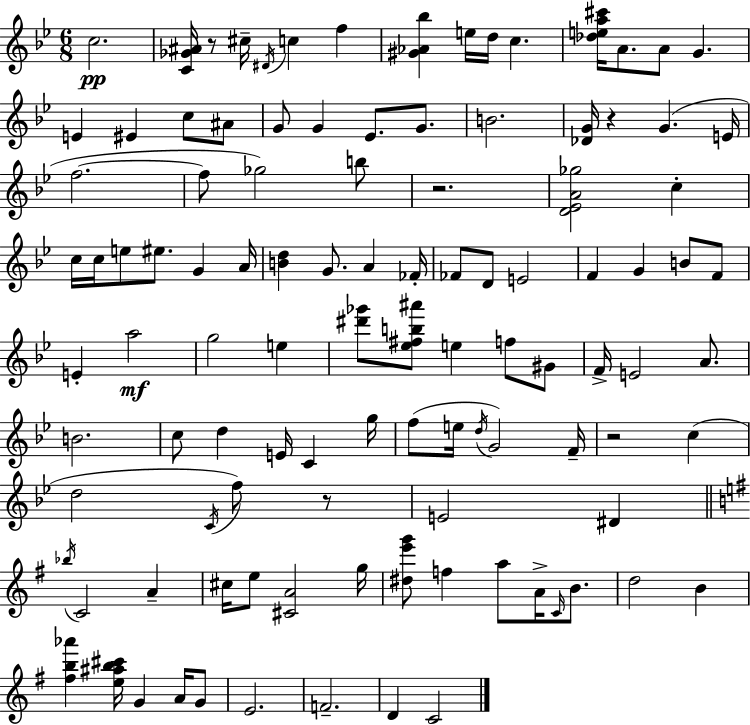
X:1
T:
M:6/8
L:1/8
K:Bb
!pp!c6 | [C_G^A]/2 z !tenuto!^c/2 {/^D/2} =c2 f2 | [^G_Ab]2 =e/2 d/2 c3 | [_d=ea^c']/2 A3/2 A G3 |
=E2 ^E2 c ^A | G G2 E3/2 G3/2 | =B6 | [_DG]/2 z2 (G3 =E/2 |
f6- | f _g4) =b | z6 | [DEA_g]4 .c2 |
c/2 c/2 =e ^e3/2 G2 A/2 | [=Bd]2 G3/2 A2 ._F/2 | _F D =E4 | F2 G2 =B F |
.=E2 !mf!a4 | g4 =e2 | [^d'_g'] [e^f=b^a'] =e2 =f ^G | !accent!F/2 =E4 A3/2 |
=B6 | c d2 =E/2 C2 g/2 | (f =e/2 {/d/2} G4) !tenuto!F/2 | z4 (c2 |
d4 {/C/2} f) z | =E4 ^D2 ||
K:Em
{/_b/2} C4 !tenuto!A2 | ^c/2 e [^CA]4 g/2 | [^de'g'] =f2 a !accent!A/2 {C/2} B3/2 | d4 B2 |
[fb_a']2 [e^ab^c']/2 G2 =A/2 G | E6 | !tenuto!=F6 | D2 C4 |]